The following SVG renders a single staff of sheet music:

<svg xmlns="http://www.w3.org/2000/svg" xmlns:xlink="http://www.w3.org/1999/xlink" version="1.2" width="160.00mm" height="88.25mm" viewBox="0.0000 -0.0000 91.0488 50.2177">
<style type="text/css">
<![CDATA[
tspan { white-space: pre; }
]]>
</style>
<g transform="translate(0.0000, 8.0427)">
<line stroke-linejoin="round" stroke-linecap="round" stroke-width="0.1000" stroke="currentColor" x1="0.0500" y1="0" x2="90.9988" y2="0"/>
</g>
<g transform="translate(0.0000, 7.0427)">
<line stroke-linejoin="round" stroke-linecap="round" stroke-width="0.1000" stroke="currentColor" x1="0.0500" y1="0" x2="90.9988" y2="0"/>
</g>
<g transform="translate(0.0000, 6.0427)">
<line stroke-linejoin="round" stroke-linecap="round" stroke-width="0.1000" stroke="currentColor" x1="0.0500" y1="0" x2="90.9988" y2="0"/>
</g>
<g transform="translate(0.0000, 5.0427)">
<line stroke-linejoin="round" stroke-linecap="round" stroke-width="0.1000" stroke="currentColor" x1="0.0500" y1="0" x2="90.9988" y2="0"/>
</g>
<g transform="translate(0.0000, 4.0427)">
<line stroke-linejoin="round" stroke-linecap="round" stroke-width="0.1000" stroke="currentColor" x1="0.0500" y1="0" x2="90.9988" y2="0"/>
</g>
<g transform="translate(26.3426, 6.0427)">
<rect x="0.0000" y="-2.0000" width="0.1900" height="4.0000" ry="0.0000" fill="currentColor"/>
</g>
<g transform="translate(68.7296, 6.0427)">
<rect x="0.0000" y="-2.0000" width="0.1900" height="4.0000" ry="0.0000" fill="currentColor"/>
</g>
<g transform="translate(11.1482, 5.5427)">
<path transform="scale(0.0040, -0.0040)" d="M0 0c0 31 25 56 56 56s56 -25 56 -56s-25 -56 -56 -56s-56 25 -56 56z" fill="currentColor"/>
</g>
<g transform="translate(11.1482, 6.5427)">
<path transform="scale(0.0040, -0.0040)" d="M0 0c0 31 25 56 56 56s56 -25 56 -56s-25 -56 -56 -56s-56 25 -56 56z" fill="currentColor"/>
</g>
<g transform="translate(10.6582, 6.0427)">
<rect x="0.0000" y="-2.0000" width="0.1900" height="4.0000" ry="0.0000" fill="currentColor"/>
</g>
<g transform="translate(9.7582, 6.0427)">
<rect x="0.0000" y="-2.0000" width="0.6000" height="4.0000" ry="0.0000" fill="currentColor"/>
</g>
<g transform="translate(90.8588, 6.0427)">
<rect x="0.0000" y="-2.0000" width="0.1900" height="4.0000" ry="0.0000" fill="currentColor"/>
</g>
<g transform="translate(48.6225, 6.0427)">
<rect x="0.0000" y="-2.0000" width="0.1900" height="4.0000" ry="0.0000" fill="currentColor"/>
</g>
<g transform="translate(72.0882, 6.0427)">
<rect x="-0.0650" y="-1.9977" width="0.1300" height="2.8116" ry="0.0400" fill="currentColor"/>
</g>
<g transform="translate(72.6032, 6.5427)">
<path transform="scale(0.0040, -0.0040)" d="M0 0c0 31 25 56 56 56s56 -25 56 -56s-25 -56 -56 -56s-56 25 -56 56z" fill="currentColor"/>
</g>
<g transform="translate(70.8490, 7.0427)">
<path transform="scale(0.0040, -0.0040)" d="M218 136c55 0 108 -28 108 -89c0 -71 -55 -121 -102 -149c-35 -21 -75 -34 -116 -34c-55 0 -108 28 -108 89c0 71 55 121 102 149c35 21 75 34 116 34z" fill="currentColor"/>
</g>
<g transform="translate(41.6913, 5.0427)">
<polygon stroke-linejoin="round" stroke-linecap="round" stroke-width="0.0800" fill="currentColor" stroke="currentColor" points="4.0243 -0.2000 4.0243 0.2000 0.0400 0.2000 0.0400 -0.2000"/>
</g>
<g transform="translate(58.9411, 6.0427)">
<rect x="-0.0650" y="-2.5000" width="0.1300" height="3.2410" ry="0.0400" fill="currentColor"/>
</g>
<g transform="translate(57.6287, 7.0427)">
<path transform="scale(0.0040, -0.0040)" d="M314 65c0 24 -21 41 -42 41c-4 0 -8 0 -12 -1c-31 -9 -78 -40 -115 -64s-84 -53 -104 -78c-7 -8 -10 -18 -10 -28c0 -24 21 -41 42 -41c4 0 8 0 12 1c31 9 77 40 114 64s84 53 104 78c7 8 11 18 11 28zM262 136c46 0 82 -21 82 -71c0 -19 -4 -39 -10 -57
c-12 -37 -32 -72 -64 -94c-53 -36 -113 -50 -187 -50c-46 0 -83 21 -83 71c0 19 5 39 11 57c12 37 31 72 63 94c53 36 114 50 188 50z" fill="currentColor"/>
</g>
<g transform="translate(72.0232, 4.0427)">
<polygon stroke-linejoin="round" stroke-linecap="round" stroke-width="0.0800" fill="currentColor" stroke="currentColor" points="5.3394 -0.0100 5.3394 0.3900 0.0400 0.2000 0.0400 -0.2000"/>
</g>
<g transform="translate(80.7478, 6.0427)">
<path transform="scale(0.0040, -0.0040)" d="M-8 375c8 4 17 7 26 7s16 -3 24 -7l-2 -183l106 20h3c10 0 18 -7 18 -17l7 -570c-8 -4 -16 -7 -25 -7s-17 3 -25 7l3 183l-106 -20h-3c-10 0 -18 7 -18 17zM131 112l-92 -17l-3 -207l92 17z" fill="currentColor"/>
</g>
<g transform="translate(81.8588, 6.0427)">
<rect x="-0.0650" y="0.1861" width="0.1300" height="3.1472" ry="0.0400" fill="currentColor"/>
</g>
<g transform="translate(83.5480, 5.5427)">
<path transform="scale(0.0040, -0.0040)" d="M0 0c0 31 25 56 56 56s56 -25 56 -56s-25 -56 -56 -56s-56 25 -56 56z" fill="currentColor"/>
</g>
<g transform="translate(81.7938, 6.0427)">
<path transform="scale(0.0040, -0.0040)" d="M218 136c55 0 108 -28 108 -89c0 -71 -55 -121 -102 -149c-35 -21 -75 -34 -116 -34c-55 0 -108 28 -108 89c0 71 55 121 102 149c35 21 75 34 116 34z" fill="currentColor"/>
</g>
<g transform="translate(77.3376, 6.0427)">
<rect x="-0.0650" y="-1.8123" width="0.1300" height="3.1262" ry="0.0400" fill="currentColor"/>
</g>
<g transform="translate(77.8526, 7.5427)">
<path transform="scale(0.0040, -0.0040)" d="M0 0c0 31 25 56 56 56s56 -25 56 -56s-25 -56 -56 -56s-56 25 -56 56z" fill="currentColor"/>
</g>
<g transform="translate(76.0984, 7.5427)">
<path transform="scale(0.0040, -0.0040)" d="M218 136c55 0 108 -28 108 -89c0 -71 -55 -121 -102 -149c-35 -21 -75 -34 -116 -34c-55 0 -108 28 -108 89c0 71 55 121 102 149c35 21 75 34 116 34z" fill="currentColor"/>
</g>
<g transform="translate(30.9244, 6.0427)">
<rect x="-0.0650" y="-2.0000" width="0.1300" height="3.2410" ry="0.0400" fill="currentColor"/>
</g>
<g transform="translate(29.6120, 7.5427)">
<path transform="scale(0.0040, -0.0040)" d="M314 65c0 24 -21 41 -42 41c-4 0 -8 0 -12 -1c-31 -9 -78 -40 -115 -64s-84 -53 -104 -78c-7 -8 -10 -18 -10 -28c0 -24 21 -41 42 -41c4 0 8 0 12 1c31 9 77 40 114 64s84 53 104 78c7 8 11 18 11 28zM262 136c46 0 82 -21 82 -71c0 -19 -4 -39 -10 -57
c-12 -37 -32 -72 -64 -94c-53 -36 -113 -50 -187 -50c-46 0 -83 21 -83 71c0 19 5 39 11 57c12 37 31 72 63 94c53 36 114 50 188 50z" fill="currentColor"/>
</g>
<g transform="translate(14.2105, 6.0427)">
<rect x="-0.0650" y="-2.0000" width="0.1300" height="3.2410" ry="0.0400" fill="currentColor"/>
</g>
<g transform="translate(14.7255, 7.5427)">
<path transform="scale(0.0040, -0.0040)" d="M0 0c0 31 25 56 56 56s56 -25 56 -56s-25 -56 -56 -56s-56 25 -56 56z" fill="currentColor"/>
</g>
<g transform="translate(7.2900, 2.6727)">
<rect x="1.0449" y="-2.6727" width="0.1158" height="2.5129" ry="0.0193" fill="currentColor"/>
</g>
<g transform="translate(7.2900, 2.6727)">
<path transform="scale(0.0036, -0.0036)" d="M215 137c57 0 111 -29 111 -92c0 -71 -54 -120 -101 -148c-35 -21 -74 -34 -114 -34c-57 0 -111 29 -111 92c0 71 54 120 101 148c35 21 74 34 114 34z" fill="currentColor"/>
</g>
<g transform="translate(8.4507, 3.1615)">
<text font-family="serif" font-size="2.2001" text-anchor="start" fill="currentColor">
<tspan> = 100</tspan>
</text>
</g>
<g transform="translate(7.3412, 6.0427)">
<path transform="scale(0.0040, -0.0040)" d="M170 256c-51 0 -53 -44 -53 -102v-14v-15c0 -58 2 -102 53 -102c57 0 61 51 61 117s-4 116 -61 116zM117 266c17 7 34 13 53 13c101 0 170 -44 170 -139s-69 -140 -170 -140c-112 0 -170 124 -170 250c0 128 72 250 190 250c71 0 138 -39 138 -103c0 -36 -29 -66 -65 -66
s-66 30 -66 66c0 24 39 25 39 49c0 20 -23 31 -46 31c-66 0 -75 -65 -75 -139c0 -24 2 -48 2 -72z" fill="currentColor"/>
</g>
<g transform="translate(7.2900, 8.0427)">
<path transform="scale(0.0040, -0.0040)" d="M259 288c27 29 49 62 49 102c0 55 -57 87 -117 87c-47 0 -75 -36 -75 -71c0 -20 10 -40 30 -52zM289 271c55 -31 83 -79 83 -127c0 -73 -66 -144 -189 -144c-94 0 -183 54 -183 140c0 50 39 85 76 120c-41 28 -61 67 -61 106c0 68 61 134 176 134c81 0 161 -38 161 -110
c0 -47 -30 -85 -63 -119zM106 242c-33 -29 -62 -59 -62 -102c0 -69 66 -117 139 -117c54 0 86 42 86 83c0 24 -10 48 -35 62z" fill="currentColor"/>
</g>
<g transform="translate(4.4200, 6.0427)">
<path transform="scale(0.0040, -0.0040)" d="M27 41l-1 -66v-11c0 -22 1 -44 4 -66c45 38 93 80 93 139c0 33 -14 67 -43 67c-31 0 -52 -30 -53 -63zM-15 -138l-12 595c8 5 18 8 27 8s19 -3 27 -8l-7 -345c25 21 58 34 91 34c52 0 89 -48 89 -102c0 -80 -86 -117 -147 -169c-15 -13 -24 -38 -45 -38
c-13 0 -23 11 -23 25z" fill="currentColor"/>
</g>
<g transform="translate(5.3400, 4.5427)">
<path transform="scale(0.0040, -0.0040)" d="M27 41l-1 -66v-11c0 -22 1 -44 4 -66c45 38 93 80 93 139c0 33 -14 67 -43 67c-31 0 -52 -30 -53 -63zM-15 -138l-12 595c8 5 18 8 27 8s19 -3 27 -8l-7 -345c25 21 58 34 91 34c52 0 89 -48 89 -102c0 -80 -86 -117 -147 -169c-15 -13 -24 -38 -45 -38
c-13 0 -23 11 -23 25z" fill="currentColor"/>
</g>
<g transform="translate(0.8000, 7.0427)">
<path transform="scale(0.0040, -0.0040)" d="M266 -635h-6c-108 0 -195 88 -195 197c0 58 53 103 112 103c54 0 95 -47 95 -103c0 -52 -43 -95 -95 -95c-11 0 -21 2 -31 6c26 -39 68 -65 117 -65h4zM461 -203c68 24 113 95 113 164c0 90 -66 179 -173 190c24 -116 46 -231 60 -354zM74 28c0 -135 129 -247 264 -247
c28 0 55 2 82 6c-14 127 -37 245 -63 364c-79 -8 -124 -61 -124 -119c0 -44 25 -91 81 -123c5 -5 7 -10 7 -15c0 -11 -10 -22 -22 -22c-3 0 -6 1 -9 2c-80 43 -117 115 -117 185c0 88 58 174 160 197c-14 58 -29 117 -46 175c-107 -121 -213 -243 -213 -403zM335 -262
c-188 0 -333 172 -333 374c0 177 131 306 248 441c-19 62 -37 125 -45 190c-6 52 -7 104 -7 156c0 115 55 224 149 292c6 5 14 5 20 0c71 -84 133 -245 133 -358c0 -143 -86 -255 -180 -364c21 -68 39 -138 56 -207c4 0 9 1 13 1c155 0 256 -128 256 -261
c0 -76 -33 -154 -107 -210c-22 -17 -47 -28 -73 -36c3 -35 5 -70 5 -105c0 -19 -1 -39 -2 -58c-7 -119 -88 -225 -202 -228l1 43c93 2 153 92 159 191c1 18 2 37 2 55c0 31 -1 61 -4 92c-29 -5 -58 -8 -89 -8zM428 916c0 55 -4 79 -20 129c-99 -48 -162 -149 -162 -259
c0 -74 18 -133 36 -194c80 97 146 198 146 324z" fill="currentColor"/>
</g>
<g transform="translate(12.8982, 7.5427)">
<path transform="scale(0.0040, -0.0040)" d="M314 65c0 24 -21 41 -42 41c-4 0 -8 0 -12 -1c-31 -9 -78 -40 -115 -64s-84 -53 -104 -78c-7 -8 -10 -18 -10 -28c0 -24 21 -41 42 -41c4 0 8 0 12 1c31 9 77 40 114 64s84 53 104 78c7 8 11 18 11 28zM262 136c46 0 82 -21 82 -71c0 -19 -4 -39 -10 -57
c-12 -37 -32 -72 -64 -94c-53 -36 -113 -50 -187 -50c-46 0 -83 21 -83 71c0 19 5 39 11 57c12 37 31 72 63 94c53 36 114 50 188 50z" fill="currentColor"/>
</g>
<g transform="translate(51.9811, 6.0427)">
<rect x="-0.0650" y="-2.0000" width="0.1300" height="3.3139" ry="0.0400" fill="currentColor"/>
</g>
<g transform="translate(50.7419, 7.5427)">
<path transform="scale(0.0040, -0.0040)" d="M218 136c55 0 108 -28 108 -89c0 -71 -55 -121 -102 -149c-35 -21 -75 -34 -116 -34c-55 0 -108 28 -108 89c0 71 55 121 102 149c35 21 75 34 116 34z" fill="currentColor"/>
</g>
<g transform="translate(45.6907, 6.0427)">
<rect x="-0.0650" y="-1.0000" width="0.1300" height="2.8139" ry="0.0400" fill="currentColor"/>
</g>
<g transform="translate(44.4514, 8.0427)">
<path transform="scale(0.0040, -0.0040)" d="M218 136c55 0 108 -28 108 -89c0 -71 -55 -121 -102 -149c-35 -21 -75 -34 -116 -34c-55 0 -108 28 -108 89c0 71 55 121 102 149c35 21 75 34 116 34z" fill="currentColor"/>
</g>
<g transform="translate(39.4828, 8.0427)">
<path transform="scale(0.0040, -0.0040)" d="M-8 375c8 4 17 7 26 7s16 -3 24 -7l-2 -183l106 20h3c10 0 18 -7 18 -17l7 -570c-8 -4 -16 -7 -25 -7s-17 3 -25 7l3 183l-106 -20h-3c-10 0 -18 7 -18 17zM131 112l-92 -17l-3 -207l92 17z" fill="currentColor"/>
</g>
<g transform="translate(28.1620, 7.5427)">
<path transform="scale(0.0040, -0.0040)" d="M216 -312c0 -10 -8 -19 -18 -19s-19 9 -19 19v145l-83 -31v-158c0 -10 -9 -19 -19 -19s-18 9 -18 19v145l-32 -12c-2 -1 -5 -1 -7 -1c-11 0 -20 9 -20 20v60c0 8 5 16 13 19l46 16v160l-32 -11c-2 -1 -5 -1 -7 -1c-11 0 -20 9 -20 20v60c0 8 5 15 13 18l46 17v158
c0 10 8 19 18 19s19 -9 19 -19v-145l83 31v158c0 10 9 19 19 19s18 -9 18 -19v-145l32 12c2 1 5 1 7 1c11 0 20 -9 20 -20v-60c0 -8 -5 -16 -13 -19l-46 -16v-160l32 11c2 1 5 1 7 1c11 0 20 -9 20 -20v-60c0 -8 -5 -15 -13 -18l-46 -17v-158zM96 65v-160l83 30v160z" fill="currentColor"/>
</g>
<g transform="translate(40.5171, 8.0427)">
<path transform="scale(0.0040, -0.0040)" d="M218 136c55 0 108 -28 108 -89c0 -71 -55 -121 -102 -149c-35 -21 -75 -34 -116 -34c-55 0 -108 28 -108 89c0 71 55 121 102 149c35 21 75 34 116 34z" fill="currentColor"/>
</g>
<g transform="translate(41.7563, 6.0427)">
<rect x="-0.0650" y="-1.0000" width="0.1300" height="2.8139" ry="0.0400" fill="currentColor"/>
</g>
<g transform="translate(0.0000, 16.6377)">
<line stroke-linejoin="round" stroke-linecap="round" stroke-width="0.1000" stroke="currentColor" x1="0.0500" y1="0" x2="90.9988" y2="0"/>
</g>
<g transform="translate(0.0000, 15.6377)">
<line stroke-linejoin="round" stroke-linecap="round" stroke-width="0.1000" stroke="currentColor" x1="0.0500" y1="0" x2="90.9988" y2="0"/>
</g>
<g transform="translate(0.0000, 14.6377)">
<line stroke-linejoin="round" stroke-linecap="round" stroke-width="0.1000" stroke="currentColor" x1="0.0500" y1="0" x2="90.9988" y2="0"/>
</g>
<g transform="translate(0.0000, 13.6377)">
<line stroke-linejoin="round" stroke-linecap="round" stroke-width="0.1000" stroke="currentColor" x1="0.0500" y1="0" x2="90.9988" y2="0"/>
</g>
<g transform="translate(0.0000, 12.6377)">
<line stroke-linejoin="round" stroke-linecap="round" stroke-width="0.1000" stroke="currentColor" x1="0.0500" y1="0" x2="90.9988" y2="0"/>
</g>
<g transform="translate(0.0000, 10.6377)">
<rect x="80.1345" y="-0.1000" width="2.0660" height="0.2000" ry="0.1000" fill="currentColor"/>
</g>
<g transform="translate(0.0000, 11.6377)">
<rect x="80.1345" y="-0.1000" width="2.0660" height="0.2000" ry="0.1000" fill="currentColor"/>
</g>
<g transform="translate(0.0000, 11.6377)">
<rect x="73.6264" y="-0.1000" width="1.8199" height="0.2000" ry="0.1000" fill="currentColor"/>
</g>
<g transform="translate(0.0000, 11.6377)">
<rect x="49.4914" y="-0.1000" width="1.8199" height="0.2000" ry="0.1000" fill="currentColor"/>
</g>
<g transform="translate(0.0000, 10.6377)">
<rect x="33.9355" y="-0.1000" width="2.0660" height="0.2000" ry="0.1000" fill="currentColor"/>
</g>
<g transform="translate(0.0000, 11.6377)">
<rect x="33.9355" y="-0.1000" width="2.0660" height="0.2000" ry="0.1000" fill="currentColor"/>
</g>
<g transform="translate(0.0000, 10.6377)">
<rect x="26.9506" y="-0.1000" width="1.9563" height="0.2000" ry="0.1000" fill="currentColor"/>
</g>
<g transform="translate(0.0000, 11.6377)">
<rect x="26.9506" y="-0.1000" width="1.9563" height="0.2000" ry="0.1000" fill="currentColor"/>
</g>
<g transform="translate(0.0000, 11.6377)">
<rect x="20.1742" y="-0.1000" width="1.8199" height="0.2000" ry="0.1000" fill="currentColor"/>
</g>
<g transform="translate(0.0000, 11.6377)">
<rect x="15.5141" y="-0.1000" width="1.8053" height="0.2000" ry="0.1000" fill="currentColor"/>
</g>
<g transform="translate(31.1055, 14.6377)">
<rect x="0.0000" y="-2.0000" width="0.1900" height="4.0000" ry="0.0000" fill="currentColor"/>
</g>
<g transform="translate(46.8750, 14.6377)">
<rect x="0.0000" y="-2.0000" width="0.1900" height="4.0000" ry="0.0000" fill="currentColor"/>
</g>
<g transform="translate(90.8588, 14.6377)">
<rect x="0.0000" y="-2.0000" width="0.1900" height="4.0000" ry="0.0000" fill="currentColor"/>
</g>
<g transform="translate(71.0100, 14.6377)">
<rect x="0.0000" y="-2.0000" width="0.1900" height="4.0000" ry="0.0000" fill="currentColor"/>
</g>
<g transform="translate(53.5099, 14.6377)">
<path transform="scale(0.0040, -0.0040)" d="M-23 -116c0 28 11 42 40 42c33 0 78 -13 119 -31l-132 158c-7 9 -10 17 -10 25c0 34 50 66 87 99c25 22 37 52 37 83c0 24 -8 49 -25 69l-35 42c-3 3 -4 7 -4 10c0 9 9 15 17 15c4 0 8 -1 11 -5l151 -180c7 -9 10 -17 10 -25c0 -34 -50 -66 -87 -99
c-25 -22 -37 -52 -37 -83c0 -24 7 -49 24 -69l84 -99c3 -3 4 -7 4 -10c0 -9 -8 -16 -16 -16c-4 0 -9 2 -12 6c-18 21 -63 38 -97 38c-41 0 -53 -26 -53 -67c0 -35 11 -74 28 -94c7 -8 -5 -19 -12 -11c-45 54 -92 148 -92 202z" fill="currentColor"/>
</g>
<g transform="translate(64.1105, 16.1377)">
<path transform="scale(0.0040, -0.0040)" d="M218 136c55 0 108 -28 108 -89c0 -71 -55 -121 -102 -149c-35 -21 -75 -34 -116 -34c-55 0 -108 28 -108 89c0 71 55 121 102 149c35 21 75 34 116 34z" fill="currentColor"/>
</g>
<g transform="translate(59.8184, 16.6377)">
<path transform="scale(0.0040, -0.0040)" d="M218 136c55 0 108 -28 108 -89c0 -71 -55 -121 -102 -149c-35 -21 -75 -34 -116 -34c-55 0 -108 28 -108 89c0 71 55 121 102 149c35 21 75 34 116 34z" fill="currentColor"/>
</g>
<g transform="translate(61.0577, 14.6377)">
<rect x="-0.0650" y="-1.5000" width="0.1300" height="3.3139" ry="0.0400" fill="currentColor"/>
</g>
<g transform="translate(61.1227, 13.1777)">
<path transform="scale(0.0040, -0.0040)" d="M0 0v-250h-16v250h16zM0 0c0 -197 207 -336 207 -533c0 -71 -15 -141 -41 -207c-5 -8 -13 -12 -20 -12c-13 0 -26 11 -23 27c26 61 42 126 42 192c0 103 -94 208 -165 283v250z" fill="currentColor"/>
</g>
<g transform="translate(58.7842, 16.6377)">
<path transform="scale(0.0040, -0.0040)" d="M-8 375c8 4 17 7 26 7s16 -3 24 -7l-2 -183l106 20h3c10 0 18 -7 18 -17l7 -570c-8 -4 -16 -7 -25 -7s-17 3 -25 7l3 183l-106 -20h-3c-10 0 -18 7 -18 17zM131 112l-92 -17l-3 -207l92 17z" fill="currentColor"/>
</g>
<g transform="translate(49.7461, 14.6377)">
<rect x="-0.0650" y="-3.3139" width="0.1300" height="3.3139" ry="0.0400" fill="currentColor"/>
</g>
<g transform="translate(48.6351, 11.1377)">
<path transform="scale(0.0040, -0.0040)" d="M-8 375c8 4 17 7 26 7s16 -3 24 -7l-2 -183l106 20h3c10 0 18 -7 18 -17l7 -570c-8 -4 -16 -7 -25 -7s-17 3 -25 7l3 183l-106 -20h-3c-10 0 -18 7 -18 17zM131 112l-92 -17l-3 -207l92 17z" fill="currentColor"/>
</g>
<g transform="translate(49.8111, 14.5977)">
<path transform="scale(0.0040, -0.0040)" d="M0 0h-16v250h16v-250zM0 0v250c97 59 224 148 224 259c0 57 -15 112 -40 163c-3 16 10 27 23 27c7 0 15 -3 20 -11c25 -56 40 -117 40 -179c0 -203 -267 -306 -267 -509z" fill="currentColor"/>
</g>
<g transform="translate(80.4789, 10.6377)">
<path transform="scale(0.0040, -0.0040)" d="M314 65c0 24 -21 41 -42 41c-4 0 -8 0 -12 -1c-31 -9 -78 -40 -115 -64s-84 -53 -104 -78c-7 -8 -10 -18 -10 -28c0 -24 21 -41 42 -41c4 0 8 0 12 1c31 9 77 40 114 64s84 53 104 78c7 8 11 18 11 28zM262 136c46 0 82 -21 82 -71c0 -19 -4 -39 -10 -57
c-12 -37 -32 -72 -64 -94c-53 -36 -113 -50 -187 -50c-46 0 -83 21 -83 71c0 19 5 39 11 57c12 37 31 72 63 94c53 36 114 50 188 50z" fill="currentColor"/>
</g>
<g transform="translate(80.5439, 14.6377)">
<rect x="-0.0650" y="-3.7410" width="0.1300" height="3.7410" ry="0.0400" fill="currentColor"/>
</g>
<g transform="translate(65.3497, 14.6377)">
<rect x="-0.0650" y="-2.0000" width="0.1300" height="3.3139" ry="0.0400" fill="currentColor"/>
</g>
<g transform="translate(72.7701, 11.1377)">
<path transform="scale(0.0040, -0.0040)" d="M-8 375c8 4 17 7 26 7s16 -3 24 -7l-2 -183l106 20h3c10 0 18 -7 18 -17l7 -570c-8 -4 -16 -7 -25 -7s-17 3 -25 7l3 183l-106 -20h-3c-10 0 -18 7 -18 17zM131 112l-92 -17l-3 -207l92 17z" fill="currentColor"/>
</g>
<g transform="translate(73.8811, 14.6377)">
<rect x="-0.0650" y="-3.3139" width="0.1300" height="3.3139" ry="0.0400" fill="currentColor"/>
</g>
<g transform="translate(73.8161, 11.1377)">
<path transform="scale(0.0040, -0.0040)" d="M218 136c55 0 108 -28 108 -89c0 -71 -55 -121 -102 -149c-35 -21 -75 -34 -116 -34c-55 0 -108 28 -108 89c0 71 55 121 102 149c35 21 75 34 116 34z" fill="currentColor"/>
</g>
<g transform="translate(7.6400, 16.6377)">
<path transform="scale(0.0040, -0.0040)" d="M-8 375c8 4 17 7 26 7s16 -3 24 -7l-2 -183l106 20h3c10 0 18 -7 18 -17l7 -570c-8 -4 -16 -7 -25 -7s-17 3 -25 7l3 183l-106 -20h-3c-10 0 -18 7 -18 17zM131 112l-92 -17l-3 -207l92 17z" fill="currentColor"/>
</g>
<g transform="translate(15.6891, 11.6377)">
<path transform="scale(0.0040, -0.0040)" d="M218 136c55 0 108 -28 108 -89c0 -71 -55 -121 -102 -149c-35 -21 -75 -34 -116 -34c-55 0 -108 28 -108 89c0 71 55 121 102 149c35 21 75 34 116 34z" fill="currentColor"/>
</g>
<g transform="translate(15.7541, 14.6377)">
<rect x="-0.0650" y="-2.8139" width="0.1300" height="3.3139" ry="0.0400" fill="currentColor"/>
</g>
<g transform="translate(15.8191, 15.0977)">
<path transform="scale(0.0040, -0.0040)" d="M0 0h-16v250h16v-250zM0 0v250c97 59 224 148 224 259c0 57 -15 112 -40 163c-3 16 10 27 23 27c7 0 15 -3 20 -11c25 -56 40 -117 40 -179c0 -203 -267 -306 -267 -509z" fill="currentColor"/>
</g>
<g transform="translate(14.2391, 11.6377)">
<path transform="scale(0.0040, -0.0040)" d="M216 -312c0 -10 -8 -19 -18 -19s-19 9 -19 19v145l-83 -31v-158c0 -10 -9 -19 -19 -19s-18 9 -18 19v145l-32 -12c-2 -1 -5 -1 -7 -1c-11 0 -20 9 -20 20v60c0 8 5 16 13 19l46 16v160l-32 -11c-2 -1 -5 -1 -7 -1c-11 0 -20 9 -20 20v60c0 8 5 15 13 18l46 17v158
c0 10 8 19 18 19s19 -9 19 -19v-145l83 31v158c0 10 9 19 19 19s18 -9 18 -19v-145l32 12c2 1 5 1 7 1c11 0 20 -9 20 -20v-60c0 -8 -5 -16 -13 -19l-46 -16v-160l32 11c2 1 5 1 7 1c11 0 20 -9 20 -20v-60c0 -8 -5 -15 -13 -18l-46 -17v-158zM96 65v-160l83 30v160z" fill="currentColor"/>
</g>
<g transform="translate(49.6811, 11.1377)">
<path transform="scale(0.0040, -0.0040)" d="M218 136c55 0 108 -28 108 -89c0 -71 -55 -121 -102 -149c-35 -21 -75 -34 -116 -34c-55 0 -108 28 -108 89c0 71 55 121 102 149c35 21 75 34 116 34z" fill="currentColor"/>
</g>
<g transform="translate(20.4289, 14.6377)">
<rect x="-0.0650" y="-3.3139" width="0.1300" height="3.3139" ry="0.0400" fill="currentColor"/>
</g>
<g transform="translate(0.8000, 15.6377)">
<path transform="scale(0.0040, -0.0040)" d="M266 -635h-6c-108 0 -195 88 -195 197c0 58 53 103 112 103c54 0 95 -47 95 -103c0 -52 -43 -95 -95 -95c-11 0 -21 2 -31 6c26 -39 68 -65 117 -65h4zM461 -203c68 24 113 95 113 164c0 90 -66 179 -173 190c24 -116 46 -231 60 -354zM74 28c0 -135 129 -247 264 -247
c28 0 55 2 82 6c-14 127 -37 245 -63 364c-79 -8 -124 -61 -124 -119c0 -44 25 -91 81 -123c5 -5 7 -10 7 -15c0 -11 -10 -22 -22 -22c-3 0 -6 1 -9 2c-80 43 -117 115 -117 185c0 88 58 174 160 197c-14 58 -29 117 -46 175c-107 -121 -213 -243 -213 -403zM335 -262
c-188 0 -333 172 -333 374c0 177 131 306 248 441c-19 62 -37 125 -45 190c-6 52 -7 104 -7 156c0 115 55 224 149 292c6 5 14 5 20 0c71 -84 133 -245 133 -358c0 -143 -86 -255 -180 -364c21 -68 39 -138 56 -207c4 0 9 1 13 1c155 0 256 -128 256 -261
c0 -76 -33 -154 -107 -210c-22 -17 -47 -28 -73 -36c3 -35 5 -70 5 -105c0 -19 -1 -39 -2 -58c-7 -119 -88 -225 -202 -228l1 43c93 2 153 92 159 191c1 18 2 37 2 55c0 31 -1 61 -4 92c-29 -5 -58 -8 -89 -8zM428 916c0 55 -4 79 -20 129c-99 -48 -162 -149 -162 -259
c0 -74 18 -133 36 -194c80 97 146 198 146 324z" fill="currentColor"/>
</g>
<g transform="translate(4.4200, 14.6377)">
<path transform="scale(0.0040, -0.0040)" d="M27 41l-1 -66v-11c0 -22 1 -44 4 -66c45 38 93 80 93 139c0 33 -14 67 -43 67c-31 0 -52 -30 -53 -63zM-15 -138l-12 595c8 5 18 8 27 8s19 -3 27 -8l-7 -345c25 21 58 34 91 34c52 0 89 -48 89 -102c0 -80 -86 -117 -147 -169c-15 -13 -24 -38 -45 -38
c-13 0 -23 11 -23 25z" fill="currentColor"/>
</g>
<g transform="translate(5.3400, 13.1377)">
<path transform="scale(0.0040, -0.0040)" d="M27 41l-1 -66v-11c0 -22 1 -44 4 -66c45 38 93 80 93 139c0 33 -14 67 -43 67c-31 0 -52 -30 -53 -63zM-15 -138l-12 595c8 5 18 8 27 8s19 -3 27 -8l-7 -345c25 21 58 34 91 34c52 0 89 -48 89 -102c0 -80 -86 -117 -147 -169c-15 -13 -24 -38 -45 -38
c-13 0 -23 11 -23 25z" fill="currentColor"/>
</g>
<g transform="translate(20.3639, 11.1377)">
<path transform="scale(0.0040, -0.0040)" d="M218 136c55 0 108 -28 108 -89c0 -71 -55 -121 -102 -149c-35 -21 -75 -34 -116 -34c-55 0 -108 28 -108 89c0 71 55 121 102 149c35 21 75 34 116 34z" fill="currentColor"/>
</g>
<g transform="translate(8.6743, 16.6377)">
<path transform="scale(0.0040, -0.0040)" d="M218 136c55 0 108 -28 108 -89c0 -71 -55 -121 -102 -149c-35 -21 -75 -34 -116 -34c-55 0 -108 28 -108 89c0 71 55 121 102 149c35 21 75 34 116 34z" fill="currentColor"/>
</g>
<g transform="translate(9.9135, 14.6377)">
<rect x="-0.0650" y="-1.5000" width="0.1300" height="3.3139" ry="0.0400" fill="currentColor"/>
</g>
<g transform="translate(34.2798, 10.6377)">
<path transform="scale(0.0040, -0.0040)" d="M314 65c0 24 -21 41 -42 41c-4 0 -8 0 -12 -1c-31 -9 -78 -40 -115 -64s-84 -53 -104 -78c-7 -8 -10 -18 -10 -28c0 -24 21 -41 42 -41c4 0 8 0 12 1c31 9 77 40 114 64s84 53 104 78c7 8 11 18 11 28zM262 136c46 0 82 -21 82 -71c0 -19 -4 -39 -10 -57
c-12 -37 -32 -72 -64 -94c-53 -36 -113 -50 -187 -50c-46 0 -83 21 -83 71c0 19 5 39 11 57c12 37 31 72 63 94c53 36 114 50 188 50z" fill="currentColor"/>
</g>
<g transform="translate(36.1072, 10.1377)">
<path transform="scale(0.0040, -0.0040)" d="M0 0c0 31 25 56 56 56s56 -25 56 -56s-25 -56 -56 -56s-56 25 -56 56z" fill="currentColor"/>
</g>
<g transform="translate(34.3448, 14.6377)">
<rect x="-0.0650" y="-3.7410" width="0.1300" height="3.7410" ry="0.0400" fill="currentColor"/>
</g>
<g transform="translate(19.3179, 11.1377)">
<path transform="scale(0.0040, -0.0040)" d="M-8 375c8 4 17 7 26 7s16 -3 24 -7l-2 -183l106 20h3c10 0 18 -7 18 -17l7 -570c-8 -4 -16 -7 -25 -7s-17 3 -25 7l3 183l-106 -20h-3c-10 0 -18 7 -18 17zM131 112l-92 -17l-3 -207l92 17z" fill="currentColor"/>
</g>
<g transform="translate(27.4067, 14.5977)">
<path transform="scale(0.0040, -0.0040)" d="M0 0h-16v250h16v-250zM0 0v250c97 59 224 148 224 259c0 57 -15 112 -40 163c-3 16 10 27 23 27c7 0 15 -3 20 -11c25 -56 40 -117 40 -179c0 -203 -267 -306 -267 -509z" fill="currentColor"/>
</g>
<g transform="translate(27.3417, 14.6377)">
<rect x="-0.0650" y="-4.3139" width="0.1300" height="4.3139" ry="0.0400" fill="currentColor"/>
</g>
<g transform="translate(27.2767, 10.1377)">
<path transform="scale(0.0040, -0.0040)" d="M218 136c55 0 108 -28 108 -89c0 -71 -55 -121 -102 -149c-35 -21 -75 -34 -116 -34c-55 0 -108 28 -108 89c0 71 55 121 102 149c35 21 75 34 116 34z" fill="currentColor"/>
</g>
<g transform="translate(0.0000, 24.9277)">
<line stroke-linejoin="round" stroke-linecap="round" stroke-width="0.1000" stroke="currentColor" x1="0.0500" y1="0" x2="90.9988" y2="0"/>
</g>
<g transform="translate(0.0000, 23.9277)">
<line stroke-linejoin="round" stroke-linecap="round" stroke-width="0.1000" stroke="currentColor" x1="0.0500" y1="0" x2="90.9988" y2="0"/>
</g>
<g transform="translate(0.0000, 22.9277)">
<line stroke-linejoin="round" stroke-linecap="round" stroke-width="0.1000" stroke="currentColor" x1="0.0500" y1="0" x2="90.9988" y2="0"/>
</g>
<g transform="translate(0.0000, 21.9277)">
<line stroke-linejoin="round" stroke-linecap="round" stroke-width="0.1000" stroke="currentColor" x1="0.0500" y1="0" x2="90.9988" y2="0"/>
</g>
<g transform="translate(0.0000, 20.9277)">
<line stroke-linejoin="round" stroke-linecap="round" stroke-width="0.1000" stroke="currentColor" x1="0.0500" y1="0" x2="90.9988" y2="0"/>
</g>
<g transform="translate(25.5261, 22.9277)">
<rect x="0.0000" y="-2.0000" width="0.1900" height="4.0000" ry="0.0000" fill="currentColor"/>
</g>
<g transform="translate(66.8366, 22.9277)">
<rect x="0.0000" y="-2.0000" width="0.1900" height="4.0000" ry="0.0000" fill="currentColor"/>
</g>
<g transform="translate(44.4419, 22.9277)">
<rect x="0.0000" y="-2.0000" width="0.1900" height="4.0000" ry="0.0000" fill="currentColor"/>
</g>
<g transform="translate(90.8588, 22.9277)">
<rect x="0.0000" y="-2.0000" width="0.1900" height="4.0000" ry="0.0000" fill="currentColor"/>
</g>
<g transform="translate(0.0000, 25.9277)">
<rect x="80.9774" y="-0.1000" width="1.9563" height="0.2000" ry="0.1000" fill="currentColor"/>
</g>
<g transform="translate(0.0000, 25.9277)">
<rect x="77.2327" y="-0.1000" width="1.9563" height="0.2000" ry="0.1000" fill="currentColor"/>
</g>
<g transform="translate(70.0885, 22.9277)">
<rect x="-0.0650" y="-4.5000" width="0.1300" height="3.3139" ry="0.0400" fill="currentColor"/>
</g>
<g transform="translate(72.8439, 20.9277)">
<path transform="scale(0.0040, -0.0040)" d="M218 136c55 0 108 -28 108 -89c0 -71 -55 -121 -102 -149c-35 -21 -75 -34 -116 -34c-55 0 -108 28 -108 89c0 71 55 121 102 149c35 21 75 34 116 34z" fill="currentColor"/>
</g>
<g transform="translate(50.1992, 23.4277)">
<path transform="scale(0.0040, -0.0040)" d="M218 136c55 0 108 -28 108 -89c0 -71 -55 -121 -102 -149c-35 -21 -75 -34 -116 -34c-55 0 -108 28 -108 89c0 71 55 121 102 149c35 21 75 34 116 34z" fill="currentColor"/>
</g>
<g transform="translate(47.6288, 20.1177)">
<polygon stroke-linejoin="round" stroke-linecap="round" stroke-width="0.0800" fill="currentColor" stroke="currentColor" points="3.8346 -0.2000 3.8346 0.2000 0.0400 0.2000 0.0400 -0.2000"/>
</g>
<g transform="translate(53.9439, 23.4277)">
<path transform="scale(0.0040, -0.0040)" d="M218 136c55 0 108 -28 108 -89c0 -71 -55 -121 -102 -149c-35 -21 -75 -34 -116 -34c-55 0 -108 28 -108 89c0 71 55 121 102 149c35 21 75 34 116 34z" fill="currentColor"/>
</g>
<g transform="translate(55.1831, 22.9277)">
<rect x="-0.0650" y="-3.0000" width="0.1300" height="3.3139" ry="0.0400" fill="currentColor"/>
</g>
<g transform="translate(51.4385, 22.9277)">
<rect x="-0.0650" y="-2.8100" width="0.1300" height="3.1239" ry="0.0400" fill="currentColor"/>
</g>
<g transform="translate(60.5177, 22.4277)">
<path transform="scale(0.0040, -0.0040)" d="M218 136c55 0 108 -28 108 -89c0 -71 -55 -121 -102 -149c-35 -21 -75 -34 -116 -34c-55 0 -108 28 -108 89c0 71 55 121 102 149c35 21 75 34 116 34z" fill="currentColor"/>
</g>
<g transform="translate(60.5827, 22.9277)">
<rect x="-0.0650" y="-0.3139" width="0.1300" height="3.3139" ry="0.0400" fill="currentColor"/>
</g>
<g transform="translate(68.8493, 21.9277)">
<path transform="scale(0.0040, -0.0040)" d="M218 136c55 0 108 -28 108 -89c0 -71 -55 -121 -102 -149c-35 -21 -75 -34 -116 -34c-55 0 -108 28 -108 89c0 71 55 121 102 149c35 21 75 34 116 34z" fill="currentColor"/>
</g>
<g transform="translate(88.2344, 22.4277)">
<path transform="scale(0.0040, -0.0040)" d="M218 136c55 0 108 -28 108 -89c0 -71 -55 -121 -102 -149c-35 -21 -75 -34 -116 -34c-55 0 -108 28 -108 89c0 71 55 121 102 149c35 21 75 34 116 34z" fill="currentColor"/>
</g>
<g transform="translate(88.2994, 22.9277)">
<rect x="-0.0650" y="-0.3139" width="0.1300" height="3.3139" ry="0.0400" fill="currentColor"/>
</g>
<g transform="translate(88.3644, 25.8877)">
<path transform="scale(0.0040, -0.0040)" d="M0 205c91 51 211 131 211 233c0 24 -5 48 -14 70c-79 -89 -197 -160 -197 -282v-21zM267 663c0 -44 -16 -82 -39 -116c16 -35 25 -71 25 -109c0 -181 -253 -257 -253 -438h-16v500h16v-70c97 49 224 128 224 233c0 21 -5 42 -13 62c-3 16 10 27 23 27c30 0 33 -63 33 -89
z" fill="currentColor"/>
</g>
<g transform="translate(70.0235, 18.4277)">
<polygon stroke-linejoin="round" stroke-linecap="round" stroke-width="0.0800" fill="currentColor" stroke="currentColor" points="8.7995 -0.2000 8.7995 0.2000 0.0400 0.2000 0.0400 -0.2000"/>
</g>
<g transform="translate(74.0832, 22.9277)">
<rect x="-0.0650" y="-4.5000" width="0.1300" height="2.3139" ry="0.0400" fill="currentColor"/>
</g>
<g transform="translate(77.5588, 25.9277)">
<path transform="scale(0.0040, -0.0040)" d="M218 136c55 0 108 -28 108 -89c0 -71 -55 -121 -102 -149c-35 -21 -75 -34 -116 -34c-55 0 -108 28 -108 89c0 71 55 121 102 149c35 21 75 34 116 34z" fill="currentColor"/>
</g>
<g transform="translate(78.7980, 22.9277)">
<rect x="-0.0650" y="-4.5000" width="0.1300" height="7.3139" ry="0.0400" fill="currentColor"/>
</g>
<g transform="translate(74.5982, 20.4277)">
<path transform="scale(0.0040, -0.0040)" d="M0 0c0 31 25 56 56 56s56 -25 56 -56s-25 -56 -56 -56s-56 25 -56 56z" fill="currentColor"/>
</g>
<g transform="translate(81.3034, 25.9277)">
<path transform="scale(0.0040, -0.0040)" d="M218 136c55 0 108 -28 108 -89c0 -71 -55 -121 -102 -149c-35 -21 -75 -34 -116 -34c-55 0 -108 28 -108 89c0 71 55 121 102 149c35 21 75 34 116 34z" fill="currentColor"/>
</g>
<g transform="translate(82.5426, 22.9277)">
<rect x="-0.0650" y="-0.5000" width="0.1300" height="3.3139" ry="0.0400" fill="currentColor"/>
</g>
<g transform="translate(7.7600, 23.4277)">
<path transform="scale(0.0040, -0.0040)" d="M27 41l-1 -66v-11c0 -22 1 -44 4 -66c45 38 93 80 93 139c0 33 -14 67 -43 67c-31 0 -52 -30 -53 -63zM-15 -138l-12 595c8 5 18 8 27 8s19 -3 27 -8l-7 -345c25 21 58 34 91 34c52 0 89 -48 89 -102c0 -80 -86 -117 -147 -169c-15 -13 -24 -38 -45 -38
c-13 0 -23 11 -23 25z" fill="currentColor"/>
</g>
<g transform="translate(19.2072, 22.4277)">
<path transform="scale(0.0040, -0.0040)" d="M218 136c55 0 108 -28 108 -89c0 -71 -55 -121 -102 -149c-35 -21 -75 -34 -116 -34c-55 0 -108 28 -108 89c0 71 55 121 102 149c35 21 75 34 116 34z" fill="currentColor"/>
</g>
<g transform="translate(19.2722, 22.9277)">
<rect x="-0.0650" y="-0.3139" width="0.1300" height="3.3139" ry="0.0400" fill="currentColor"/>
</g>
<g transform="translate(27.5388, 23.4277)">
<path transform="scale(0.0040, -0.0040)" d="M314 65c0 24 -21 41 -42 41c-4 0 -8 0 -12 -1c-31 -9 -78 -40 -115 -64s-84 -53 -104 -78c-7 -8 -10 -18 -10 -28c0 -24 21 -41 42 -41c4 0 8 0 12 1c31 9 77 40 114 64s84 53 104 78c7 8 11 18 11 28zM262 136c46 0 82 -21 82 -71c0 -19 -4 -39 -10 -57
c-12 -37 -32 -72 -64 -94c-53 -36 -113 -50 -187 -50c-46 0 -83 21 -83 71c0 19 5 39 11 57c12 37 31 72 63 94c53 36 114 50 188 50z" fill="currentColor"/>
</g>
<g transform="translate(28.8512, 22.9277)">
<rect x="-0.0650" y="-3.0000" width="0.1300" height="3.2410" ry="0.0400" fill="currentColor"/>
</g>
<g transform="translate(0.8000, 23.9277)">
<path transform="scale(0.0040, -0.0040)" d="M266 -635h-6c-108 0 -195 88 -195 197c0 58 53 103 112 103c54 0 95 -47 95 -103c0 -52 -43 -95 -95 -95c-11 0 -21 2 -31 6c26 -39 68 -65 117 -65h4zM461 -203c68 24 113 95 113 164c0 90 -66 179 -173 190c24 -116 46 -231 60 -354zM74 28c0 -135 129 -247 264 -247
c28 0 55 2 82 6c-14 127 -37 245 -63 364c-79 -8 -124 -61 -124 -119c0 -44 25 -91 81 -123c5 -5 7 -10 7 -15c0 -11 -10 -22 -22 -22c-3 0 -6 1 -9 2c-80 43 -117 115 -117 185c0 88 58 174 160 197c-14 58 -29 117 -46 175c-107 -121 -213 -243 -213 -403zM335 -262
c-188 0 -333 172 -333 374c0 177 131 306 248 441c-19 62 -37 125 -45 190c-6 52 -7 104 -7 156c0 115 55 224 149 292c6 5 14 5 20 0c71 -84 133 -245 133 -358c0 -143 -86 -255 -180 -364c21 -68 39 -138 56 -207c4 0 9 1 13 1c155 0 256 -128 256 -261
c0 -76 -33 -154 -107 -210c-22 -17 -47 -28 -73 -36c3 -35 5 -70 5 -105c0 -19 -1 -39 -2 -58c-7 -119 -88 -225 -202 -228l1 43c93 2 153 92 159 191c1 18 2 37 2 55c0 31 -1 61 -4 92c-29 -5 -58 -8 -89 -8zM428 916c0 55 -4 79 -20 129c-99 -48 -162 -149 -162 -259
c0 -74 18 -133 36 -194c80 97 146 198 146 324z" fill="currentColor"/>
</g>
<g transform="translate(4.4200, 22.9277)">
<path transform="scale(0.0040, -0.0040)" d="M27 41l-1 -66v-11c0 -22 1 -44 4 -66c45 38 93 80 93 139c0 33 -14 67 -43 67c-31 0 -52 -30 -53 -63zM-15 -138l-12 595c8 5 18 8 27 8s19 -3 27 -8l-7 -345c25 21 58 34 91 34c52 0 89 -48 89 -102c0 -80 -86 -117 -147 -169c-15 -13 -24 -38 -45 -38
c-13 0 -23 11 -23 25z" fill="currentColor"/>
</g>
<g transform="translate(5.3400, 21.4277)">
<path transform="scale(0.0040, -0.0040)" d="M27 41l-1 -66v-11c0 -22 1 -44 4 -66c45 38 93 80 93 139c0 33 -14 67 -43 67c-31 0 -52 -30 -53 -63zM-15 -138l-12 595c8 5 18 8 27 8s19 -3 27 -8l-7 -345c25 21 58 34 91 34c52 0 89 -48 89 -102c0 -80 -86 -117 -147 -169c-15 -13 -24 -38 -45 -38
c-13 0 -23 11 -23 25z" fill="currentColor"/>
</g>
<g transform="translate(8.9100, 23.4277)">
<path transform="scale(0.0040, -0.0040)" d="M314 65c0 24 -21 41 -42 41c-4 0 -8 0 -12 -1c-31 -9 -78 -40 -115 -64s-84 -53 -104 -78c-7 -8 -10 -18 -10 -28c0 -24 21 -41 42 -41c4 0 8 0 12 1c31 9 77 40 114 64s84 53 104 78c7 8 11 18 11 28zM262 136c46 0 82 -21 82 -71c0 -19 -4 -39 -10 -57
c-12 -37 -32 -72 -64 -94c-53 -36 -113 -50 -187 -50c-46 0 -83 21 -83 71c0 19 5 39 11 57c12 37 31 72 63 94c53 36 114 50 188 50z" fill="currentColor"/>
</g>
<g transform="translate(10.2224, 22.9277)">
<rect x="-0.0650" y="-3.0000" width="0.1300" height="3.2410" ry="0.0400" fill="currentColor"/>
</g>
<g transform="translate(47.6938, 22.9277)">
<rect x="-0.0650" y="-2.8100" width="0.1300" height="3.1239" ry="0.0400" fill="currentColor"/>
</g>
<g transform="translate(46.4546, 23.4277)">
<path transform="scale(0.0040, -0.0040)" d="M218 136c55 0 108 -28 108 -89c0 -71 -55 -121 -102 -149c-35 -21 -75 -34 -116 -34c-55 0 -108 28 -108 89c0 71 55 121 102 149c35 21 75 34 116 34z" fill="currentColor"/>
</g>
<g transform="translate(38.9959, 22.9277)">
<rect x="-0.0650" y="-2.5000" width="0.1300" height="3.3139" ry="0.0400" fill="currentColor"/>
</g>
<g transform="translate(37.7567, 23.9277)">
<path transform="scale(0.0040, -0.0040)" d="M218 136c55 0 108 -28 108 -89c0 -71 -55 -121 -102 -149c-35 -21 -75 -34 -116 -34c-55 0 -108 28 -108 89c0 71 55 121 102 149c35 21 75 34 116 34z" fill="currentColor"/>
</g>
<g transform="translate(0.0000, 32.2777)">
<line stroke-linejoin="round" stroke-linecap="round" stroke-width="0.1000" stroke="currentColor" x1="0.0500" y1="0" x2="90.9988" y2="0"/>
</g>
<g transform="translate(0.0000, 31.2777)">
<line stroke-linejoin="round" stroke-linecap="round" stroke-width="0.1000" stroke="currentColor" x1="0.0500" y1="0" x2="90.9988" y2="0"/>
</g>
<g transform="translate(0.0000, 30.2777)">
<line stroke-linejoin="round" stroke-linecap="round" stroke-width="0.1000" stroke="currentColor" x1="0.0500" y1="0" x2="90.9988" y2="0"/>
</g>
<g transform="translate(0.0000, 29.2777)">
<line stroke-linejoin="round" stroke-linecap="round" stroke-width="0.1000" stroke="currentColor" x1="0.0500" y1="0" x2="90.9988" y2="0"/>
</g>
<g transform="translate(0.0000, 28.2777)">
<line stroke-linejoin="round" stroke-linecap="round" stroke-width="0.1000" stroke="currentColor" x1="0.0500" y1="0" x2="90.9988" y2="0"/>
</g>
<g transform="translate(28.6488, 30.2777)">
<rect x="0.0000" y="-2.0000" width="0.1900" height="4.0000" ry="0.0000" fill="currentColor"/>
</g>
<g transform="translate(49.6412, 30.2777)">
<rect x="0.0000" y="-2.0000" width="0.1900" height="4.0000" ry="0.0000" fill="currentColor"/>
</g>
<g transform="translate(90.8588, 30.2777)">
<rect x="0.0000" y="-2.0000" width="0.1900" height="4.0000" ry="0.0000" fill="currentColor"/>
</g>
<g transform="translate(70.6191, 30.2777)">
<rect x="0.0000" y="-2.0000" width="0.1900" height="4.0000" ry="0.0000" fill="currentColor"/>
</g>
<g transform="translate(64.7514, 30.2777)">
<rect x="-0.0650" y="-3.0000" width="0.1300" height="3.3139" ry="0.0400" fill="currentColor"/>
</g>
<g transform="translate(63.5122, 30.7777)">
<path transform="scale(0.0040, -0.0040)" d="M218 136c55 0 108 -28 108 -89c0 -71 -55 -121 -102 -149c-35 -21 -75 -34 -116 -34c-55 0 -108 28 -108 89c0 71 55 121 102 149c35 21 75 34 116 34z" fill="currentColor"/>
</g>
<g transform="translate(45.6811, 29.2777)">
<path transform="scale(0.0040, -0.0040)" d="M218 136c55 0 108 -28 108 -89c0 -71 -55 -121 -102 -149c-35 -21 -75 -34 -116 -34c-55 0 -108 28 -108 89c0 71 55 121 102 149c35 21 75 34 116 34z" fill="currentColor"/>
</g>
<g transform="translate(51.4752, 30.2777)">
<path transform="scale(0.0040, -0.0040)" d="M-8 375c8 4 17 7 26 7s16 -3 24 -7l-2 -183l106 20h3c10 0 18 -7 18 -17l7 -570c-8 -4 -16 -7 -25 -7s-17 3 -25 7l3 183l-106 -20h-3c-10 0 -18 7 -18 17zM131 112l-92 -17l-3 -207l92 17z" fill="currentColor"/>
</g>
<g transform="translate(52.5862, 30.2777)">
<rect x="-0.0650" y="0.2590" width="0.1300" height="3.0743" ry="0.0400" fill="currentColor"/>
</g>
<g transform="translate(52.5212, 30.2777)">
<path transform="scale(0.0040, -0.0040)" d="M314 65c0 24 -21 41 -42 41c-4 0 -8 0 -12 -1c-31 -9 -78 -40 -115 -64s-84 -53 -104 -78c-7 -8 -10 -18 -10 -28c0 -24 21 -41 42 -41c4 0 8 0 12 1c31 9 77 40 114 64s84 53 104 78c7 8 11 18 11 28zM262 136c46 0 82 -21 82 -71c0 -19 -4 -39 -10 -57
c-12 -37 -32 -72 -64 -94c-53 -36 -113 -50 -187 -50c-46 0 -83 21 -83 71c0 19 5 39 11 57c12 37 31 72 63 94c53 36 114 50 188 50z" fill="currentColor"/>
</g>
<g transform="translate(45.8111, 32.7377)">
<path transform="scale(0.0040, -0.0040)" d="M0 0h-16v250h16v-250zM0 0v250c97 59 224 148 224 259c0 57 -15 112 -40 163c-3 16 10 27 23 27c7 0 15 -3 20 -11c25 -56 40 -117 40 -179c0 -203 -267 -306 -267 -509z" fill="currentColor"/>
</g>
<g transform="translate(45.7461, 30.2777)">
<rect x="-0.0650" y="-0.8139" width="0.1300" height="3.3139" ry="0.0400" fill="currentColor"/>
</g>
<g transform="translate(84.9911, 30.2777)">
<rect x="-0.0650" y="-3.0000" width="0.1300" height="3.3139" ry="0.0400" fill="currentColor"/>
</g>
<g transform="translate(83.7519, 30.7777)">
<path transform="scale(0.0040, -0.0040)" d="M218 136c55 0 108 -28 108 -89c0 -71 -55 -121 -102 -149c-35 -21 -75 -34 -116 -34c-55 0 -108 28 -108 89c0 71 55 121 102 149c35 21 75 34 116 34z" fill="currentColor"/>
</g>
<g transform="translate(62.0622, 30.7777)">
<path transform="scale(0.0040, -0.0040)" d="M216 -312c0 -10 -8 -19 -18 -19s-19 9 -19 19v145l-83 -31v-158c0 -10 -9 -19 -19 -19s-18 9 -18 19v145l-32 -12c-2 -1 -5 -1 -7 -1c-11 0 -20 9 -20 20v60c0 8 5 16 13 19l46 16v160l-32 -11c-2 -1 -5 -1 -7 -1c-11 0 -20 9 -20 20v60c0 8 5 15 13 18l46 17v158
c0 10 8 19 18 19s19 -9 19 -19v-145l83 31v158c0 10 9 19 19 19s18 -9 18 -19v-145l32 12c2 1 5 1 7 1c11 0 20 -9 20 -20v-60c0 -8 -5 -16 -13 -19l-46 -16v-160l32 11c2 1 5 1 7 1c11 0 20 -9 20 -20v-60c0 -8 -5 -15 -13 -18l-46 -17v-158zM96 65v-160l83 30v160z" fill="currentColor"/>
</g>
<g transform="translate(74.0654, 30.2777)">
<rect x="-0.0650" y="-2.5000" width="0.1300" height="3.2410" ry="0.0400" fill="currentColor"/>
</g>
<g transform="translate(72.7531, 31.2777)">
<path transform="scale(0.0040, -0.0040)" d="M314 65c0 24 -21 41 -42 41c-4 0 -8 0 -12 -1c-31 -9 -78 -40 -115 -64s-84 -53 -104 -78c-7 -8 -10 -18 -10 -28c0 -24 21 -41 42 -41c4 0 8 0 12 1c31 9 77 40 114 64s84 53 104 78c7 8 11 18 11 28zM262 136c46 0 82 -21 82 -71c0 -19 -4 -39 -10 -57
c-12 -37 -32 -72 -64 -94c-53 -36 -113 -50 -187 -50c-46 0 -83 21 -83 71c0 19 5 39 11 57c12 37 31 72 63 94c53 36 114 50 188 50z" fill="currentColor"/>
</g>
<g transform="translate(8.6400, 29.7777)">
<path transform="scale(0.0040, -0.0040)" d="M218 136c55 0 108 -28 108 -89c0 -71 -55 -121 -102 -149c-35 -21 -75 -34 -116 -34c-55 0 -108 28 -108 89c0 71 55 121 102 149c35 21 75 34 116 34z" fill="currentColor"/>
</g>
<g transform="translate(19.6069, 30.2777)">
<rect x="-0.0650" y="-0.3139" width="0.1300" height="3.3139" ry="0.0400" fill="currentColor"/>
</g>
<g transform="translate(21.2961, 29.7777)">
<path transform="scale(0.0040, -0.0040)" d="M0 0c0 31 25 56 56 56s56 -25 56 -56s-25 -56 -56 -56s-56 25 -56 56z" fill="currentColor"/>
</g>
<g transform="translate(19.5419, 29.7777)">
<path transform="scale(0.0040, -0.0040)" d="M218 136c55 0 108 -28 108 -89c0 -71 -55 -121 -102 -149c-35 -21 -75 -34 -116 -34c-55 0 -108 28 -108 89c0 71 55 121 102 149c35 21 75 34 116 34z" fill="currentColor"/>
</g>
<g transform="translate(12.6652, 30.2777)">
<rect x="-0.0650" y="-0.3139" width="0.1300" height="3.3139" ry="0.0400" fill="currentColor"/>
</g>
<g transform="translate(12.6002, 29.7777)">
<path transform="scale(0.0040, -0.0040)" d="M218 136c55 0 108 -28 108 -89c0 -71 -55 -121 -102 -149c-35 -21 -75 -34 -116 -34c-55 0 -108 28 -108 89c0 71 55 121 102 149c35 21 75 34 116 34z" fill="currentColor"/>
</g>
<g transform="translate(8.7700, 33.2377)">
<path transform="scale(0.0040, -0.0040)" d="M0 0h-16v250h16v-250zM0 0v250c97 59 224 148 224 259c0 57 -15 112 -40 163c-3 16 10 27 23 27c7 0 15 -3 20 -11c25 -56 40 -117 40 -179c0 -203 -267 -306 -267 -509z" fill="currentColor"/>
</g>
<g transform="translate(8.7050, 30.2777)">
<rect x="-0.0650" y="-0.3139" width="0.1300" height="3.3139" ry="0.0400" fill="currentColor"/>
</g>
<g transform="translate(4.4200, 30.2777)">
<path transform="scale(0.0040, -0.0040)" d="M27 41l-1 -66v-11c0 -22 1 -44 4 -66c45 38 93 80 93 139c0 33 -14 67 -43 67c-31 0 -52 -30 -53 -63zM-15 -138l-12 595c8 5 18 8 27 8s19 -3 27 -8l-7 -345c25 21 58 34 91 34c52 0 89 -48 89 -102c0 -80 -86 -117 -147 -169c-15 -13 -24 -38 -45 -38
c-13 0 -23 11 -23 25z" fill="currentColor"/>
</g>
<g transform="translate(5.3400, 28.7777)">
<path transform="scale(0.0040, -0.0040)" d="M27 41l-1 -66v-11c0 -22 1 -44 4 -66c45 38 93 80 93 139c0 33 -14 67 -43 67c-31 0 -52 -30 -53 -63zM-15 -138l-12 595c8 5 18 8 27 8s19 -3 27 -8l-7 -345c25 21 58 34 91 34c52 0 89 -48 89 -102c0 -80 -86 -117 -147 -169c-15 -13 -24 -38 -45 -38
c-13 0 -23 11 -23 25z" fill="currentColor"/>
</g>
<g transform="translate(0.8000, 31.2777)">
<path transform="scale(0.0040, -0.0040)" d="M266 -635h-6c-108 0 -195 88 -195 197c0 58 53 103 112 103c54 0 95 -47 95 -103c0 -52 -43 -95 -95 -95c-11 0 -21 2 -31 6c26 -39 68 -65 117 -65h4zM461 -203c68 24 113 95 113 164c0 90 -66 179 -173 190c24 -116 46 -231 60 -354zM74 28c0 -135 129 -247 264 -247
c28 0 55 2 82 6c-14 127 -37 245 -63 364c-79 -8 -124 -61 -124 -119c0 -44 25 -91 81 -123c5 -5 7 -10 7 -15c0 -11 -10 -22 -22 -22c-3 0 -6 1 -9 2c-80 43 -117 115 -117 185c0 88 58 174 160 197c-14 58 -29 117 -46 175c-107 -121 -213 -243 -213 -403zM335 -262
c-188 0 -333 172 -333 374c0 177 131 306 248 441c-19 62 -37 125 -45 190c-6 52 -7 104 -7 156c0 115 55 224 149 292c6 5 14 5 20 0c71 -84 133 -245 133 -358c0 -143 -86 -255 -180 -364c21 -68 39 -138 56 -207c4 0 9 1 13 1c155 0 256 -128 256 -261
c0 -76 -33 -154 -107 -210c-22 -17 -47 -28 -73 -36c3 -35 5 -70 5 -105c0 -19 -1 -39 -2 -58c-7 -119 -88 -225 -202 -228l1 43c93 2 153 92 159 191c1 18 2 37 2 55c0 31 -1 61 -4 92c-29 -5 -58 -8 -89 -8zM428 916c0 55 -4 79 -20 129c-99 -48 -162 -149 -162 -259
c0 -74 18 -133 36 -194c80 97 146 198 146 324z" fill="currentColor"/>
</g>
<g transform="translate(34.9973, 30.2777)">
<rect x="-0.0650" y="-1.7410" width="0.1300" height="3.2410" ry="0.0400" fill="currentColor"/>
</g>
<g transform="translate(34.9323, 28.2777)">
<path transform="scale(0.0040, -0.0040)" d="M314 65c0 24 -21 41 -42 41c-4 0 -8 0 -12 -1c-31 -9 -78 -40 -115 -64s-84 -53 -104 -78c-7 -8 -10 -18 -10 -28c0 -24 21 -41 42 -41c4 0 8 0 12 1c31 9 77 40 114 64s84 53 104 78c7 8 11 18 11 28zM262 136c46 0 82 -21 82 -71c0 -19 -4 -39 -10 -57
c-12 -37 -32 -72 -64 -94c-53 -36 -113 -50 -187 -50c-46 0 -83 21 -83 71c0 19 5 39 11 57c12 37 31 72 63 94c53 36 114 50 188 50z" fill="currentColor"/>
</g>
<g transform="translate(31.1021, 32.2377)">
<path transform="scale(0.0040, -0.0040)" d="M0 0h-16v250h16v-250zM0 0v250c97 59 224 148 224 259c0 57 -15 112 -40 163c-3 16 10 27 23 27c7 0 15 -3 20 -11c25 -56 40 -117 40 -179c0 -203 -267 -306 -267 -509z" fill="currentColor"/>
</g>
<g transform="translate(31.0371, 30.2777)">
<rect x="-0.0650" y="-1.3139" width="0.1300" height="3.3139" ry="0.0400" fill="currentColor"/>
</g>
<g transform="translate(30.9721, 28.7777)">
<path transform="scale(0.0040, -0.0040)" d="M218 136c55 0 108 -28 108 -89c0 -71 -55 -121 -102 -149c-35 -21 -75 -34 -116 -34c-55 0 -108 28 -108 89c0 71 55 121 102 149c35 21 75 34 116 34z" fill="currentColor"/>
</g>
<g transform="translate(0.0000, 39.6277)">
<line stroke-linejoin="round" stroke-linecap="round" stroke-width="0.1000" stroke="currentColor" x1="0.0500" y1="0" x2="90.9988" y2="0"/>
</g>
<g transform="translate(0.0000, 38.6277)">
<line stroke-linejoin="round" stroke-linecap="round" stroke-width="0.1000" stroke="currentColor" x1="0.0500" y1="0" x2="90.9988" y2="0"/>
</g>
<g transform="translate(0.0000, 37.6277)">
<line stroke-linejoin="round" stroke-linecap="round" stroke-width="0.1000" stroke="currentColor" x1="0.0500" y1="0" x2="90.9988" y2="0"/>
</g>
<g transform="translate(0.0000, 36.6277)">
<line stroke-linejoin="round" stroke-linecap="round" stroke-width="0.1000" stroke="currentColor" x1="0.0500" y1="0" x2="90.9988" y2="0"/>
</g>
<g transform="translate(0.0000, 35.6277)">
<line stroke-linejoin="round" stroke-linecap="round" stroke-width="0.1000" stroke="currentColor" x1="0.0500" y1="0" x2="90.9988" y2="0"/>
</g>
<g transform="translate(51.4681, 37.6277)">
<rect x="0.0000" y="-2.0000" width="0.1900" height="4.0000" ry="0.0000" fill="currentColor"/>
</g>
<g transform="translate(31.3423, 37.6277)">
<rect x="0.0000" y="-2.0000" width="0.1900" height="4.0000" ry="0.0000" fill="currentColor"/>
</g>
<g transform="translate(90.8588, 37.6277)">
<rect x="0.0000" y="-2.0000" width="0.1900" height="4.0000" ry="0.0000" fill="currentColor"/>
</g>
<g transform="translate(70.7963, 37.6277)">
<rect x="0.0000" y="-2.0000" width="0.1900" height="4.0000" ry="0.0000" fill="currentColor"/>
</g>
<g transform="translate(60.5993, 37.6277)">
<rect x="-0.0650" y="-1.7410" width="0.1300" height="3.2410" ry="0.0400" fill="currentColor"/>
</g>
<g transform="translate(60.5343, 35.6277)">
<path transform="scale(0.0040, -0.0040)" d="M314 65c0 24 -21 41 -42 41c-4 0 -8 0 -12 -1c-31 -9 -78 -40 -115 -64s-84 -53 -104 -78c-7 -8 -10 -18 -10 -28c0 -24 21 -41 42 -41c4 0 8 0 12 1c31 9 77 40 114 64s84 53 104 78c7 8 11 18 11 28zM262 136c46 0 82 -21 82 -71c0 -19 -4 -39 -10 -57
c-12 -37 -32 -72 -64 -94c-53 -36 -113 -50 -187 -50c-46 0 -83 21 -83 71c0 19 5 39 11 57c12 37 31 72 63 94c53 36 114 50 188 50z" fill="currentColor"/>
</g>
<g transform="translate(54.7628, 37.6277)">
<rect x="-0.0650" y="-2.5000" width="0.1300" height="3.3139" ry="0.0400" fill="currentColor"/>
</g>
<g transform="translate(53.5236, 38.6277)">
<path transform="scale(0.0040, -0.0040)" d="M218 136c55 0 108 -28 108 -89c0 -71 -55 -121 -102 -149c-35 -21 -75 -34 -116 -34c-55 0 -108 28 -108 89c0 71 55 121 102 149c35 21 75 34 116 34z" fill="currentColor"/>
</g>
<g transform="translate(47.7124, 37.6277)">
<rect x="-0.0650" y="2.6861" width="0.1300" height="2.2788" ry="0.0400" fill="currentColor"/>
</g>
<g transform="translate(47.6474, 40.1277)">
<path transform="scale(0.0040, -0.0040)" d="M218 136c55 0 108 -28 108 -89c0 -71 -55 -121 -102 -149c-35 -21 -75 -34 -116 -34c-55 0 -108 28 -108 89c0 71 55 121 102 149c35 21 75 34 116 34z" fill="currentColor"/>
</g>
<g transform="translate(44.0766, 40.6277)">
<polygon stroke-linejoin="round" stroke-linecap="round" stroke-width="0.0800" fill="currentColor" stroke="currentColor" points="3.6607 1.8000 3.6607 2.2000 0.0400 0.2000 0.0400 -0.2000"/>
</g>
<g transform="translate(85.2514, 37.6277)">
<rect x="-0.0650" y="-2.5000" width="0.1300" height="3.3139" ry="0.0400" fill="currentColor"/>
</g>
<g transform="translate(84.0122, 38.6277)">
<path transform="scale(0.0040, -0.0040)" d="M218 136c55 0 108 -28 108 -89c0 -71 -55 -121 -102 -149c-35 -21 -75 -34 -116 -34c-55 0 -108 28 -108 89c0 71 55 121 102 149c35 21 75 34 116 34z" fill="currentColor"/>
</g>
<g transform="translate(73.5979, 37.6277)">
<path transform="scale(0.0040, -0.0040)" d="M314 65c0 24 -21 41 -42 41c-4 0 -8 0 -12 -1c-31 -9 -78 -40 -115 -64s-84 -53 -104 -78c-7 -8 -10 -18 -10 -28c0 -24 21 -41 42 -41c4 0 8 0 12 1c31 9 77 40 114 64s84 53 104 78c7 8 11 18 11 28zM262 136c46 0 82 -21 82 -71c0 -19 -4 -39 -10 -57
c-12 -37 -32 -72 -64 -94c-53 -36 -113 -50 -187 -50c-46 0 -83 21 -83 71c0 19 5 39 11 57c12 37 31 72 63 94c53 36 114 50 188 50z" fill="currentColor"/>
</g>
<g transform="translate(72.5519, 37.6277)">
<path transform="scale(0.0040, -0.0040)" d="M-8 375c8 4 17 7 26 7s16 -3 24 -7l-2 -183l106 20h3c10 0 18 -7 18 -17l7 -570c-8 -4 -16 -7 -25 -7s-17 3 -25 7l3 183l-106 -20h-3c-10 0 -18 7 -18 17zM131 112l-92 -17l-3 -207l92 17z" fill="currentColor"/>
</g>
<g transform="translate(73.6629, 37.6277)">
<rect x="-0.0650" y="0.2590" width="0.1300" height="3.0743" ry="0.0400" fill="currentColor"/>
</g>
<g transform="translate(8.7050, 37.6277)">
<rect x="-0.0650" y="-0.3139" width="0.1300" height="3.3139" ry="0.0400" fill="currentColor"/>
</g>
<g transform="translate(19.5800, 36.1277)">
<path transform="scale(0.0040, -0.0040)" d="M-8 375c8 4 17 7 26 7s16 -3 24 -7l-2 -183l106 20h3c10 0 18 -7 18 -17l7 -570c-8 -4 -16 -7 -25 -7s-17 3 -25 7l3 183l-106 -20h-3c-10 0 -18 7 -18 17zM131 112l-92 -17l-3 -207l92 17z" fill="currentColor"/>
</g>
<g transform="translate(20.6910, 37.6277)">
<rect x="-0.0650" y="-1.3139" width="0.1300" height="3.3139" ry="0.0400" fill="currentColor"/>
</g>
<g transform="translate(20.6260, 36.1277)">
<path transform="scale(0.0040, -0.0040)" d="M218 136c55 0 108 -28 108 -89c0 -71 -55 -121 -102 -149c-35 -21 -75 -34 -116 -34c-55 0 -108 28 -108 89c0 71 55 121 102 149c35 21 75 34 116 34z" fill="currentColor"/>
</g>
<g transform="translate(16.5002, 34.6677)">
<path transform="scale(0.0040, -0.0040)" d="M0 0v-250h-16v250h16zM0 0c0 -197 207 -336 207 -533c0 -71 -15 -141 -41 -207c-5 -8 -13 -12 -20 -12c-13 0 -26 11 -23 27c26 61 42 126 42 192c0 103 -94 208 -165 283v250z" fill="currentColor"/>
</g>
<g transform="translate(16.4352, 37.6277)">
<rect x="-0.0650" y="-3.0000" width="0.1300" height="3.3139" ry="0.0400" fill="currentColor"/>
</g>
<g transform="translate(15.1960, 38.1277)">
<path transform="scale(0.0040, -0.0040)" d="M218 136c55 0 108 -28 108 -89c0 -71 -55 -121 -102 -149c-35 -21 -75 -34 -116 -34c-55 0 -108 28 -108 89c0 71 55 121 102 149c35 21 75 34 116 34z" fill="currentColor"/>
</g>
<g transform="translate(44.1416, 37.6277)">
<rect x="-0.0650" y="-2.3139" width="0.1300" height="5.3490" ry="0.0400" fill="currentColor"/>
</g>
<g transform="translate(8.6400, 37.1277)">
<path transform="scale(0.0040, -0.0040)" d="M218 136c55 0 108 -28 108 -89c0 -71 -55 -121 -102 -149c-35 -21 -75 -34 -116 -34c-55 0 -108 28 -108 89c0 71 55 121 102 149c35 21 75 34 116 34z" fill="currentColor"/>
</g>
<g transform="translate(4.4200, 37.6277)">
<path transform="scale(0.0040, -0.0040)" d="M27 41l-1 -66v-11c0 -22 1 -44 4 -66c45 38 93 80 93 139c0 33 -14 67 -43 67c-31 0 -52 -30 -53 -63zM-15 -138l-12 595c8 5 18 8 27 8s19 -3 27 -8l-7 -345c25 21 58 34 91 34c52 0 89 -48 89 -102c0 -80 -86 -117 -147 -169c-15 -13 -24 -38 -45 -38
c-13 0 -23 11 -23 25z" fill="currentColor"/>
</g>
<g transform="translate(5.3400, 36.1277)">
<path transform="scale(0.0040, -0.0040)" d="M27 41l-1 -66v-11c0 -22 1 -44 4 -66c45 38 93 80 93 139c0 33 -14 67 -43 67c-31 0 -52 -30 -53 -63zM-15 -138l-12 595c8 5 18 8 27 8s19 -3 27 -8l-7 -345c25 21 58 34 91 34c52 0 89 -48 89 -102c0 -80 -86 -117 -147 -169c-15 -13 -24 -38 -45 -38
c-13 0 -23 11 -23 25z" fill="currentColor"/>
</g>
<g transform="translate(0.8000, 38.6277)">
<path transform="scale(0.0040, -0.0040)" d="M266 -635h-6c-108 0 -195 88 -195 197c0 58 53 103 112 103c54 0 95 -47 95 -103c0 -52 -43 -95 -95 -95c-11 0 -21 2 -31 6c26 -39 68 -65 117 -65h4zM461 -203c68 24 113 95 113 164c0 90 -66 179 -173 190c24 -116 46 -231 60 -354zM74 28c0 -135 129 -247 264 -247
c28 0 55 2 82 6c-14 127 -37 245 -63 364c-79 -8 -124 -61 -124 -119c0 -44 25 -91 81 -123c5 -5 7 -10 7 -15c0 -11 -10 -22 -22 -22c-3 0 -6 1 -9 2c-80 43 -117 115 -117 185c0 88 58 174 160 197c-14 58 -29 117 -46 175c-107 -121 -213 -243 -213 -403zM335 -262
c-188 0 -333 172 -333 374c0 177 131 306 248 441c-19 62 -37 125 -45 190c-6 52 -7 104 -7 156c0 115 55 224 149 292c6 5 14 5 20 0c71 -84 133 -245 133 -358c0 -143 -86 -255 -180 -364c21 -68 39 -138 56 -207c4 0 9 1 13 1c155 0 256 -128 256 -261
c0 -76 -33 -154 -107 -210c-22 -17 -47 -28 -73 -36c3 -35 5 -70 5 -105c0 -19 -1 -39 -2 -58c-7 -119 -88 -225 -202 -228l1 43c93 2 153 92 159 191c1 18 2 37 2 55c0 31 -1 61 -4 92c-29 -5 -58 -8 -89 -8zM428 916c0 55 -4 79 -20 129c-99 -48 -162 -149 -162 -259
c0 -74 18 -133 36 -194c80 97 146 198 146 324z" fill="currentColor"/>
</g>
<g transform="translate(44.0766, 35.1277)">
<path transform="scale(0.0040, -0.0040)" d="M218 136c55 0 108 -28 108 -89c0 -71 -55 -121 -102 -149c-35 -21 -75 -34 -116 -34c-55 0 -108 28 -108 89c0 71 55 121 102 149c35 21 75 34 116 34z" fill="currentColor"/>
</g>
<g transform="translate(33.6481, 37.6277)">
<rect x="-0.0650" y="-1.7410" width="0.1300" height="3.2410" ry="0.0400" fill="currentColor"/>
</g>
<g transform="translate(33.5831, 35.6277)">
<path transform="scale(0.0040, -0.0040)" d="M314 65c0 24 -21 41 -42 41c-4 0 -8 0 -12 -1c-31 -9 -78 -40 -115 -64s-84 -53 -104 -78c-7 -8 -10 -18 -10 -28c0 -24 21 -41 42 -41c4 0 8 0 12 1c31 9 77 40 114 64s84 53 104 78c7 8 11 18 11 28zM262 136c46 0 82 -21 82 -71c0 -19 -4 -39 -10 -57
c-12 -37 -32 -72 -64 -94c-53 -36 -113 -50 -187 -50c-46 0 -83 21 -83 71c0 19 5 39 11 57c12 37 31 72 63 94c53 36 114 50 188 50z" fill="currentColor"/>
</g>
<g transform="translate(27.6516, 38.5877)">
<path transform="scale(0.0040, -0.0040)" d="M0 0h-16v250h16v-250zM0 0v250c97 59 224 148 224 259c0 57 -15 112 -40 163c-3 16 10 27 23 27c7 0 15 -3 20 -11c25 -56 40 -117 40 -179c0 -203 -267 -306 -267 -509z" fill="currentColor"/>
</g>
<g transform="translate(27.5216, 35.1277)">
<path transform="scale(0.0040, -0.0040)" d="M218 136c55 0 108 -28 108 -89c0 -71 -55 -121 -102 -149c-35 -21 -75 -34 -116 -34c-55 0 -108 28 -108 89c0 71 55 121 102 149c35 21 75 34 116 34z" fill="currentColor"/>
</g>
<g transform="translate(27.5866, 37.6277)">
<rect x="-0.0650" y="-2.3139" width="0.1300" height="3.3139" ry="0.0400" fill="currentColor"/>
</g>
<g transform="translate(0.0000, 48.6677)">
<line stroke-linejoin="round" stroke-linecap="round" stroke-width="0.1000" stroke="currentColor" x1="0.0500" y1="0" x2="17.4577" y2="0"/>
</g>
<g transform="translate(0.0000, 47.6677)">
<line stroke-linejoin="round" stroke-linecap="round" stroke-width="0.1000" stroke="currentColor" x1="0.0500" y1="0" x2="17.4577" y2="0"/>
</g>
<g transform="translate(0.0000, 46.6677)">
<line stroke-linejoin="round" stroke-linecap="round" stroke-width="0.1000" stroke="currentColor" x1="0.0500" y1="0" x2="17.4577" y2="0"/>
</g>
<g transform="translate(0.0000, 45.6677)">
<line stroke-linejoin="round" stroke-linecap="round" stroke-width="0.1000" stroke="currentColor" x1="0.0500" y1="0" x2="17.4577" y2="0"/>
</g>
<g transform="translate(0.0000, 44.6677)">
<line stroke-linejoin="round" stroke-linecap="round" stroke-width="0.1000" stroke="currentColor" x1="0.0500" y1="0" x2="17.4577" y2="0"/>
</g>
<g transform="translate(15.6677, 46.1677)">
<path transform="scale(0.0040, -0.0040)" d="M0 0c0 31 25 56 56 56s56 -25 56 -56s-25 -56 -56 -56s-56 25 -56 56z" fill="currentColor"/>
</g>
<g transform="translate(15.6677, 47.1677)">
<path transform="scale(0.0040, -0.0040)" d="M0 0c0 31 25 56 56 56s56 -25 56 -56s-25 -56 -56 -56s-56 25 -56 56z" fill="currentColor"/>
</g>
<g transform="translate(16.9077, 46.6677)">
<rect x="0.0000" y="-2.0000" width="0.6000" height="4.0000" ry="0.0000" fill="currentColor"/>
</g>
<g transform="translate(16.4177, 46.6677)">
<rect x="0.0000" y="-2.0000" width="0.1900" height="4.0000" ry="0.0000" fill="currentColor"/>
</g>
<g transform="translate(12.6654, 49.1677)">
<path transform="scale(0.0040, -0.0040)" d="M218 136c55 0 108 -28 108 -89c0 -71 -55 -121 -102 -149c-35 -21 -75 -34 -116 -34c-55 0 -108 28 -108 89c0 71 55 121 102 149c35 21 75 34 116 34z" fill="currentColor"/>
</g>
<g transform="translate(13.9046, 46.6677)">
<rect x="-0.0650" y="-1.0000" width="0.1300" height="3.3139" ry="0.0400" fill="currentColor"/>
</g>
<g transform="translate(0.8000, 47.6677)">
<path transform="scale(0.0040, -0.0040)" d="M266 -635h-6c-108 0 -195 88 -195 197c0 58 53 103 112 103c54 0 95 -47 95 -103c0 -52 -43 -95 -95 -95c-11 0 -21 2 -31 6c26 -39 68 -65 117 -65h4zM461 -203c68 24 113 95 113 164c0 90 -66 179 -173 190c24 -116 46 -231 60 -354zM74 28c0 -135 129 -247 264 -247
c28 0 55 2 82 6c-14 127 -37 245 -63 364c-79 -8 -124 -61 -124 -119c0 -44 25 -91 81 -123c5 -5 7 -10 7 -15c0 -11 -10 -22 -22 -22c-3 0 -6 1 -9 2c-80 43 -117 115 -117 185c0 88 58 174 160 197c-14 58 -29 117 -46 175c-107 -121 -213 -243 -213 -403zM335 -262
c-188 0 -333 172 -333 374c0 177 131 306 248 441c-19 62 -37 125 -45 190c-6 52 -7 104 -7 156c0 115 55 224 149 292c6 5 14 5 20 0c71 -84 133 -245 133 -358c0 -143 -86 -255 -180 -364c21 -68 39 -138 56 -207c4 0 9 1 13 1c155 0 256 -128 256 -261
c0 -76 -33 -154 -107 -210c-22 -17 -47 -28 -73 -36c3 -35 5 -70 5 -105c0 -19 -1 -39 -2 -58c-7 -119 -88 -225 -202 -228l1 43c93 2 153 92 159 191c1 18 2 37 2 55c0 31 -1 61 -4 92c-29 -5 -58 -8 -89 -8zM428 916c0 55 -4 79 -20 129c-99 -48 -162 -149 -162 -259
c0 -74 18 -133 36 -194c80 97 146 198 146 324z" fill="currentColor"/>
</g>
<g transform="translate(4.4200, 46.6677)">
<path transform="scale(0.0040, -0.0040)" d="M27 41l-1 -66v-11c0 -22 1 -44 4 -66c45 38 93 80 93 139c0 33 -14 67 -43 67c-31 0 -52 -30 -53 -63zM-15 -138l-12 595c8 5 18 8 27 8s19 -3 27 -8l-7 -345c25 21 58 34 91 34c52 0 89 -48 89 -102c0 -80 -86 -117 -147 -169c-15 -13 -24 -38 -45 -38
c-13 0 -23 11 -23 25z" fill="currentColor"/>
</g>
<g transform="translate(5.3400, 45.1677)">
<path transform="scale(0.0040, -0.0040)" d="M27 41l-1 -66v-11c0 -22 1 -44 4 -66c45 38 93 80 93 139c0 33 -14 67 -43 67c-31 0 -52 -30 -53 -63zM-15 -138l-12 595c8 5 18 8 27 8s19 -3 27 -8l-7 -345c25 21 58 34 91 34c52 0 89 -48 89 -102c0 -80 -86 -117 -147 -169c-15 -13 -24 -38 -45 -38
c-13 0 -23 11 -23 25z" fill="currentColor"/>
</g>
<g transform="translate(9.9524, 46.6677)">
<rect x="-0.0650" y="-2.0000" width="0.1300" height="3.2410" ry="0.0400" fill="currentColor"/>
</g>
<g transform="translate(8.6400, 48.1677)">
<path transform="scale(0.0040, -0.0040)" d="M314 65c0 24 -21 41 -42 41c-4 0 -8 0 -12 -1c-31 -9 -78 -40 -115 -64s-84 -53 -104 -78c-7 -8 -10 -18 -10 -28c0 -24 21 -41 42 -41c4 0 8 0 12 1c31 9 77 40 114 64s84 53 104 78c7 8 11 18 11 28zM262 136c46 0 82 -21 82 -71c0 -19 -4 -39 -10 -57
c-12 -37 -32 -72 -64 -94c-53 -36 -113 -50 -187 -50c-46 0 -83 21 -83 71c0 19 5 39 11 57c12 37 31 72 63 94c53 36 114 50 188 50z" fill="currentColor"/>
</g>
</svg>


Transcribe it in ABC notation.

X:1
T:
M:6/8
L:1/8
Q:1/4=100
K:Bb
|: F6 | ^F4 =E =E | F2 G4 | G3/2 F3/2 =B3 |
=E2 ^a =b2 d' | c'6 | =b z2 =E F2 | =b2 c'4 |
_A4 c2 | A4 G2 | A A A2 c2 | d f3/2 C C2 c/2 |
c c2 c3 | e f4 d | =B4 ^A2 | G4 A2 |
c2 A =e2 g | f4 g D | G2 f4 | =B4 G2 |
F4 D2 :|